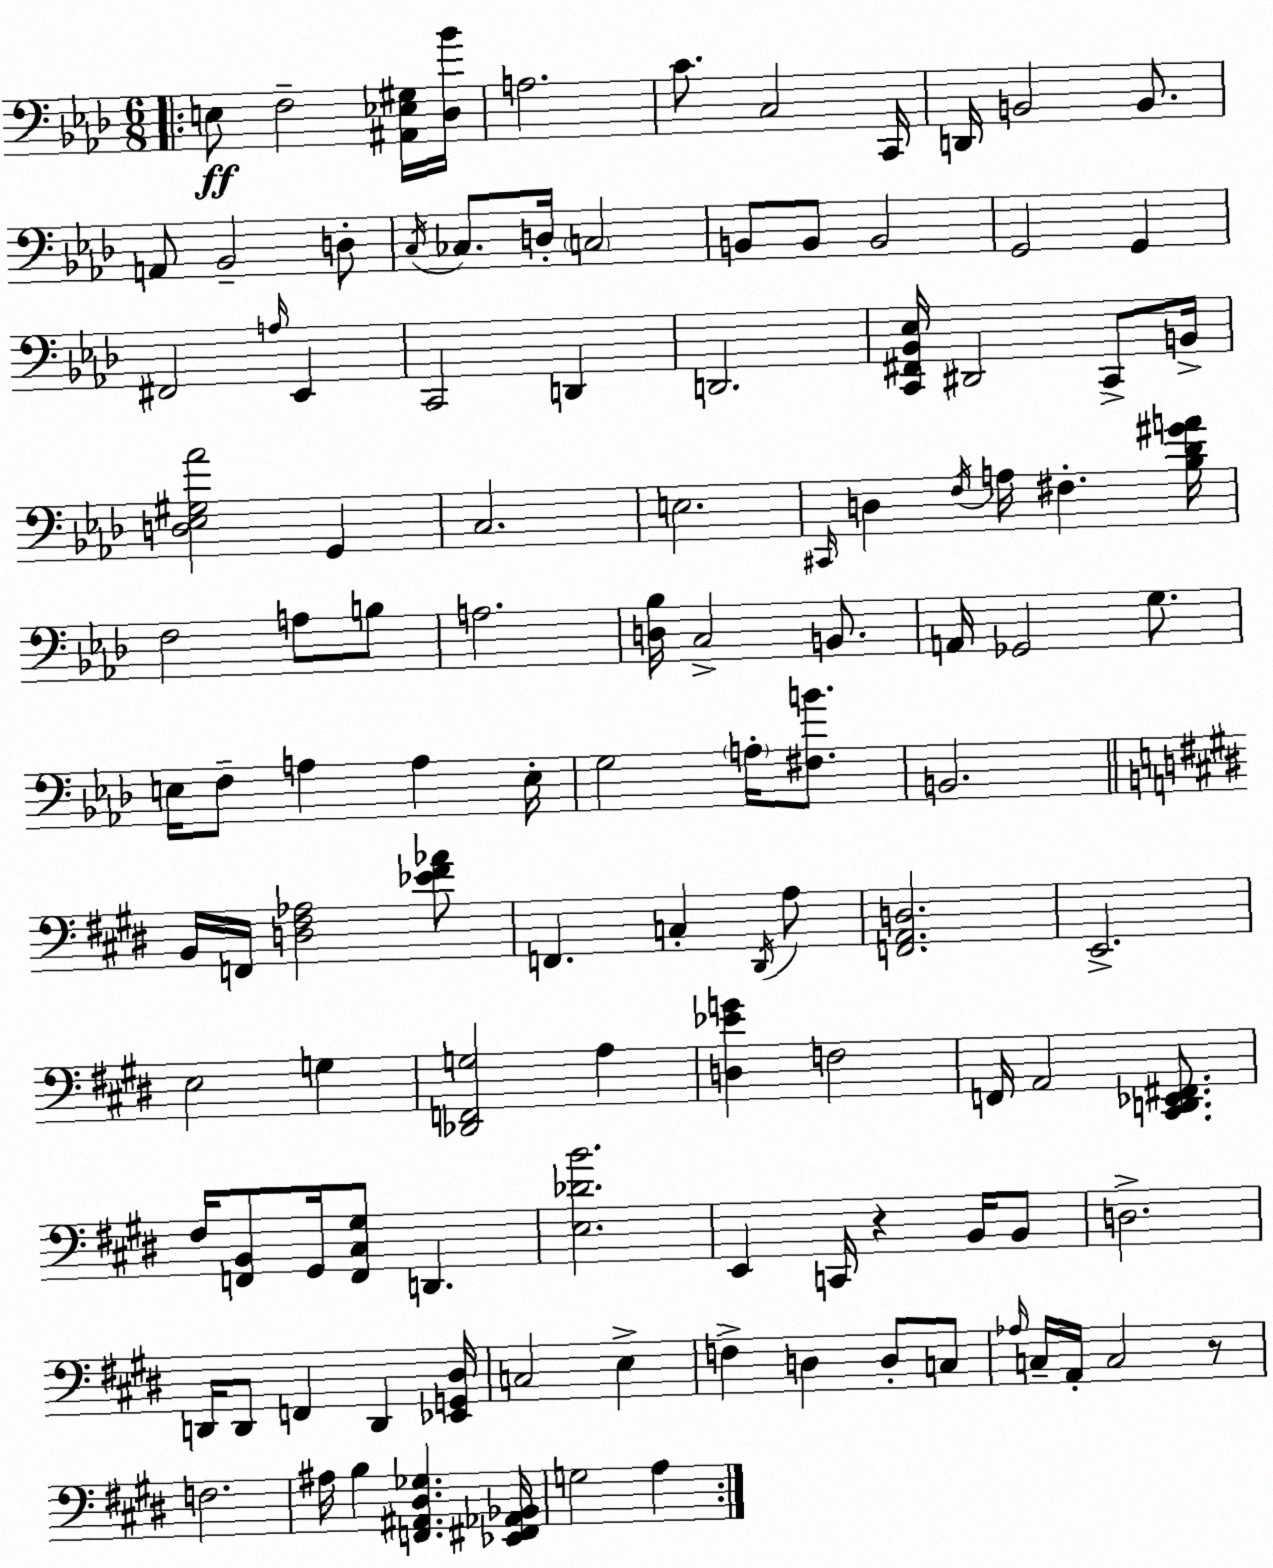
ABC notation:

X:1
T:
M:6/8
L:1/8
K:Fm clef=bass
|: !ff!=E, !tenuto!F,4 [^A,,_E,^G,]/2 [D,B]/2 | =A,6 | C3/2 C,4 C,,/2 | =D,,/2 =B,,4 =B,,3/2 |
=A,, !tenuto!B,,4 .=D, | {/C,/2} _C,3/2 .=D,/2 =C,4 | =B,, =B,, =B,,4 | G,,4 G,,2 |
^F,,4 {=A,/2} E,,2 | C,,4 =D,,2 | =D,,6 | [C,,^F,,B,,E,]/2 ^D,,4 !accent!C,, !accent!=B,,/2 |
[=D,E,^G,A]4 =G,,2 | C,6 | =E,6 | {^C,,/2} =D,2 {/F,/2} =A,/2 .^F,3 [B,_D^G=A]/2 |
F,4 =A, =B, | =A,6 | [=D,B,]/2 !accent!C,4 =B,,3/2 | =A,,/2 _G,,4 =G,3/2 |
=E,/2 !tenuto!F, =A,2 =A,2 .=E,/2 | G,4 .=A,/2 [^F,=B]3/2 | =B,,6 ||
K:E clef=bass
B,,/2 =F,,/2 [=D,^F,_A,]4 [_E^F_A] | =F,,3 .=C,2 {/D,,/2} A, | [=F,,A,,=D,]6 | !accent!E,,6 |
E,4 =G,2 | [_D,,=F,,=G,]4 A,2 | [=D,_E=G]2 =F,4 | =F,,/2 A,,4 [C,,=D,,_E,,^F,,]3/2 |
F,/2 [=F,,B,,] G,,/2 [=F,,C,G,] =D,,3 | [E,_DB]6 | E,,2 =C,,/2 z2 B,,/2 B,, | !accent!=D,6 |
=D,,/2 =D,, =F,,2 =D,,2 [_E,,=G,,^D,]/2 | =C,4 !accent!E,2 | !accent!=F,2 =D,2 .=D, =C, | {_A,/2} !tenuto!=C,/2 .=A,,/2 =C,4 z |
=F,6 | ^A,/2 B,2 [=F,,^A,,D,_G,]3 [_E,,^F,,_A,,_B,,]/2 | =G,4 A,2 :|